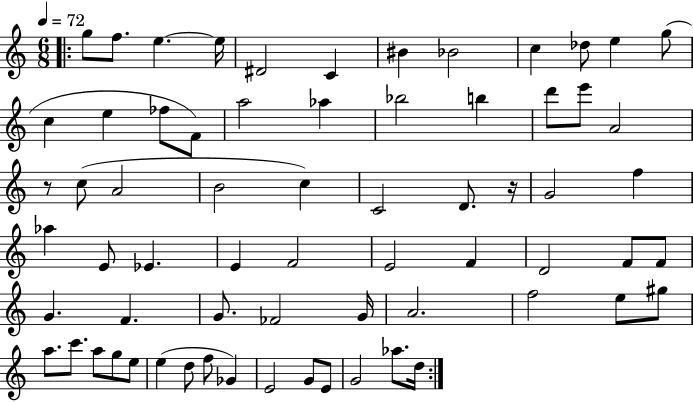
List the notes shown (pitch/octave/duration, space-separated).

G5/e F5/e. E5/q. E5/s D#4/h C4/q B#4/q Bb4/h C5/q Db5/e E5/q G5/e C5/q E5/q Fb5/e F4/e A5/h Ab5/q Bb5/h B5/q D6/e E6/e A4/h R/e C5/e A4/h B4/h C5/q C4/h D4/e. R/s G4/h F5/q Ab5/q E4/e Eb4/q. E4/q F4/h E4/h F4/q D4/h F4/e F4/e G4/q. F4/q. G4/e. Fb4/h G4/s A4/h. F5/h E5/e G#5/e A5/e. C6/e. A5/e G5/e E5/e E5/q D5/e F5/e Gb4/q E4/h G4/e E4/e G4/h Ab5/e. D5/s